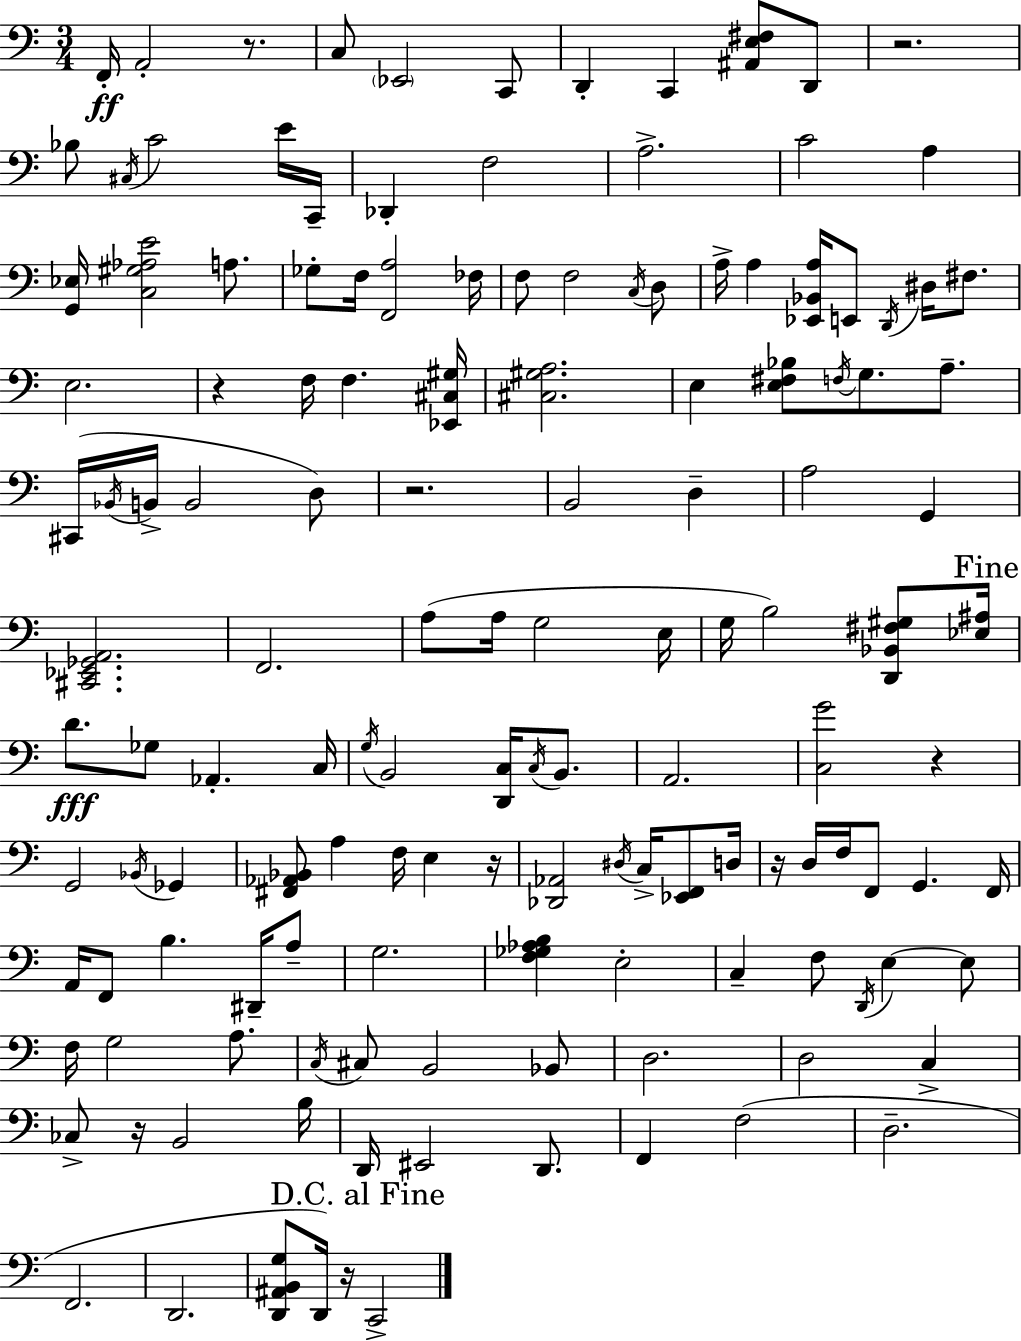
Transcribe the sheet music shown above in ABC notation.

X:1
T:
M:3/4
L:1/8
K:C clef=bass
!ff!.F,,/2 .A,,4 z3/2 | C, _E,,4 C,, | .D,,2 C,,2 [^A,,E,^F,] D,, | z6 |
_B, {/^C,/2} =C4 E/2 !tenuto!=C,,/2 | ._D,,2 F,4 | !accent!A,6 | C4 A,2 |
[G,,_E,]/2 [C,^G,_A,=E]4 =A,3/2 | ._G, F,/2 [F,,A,]4 _F,/2 | F, F,4 {/C,/2} D, | !accent!A,/2 A,2 [_E,,_B,,A,]/2 =E,, {/D,,/2} ^D,/2 ^F,3/2 |
E,6 | z2 F,/2 F,3 [_E,,^C,^G,]/2 | [^C,^G,A,]6 | E,2 [E,^F,_B,] {/=F,/2} G,3/2 !tenuto!A,3/2 |
(^C,,/2 {/_B,,/2} !accent!=B,,/2 =B,,4 D,) | z6 | B,,4 !tenuto!D,2 | A,4 G,,2 |
[^C,,_E,,_G,,A,,]6 | F,,6 | (A, A,/2 G,4 E,/2 | G,/2 B,4) [D,,_B,,^F,^G,] [_E,^A,]/2 "^Fine"|
!fff!D3/2 _G, ._A,,3 C,/2 | {/G,/2} B,,4 [D,,C,]/2 {/C,/2} B,,3/2 | A,,6 | [C,G]4 z2 |
G,,4 {/_B,,/2} _G,,2 | [^F,,_A,,_B,,] =A,2 =F,/2 E,2 z/2 | [_D,,_A,,]4 {/^D,/2} !accent!C,/2 [_E,,F,,] =D,/2 | z/2 D,/2 F,/2 F,, G,,3 F,,/2 |
A,,/2 F,, B,3 !tenuto!^D,,/2 !tenuto!A, | G,6 | [F,_G,_A,B,]2 .E,4 | !tenuto!C,2 F, {/D,,/2} E,2- E, |
F,/2 G,4 A,3/2 | {/C,/2} ^C, B,,4 _B,, | D,6 | D,4 !accent!C,2 |
!accent!_C, z/2 B,,4 B,/2 | D,,/2 ^E,,4 D,,3/2 | F,,2 (F,4 | !tenuto!D,6 |
F,,6 | D,,6 | [D,,^A,,B,,G,] D,,/2) z/2 !accent!C,,4 "^D.C. al Fine"|]